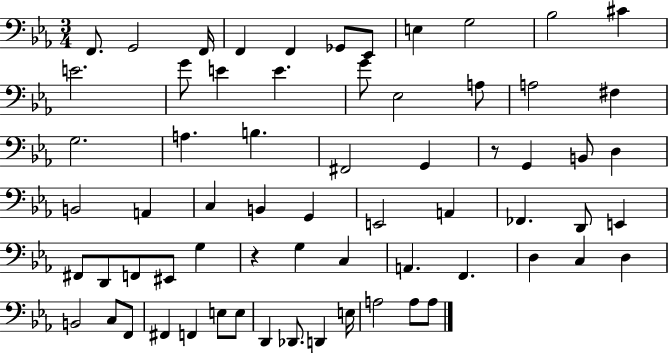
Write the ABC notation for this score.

X:1
T:
M:3/4
L:1/8
K:Eb clef=bass
F,,3/2 G,,4 F,,/2 | F,,2 F,,2 _G,, E,, | =E,2 G,4 | B,4 ^C2 |
=E6 | G =E2 =E3 | G E,4 =A, | =A,4 ^F,2 |
G,6 | =A,3 =B,3 | ^F,,4 G,,2 | z G,,2 =B,, D,2 |
=B,,4 =A,,2 | C,2 =B,,2 G,,2 | =E,,4 =A,,2 | _F,,3 D,, =E,,2 |
^F,, D,, =F,, ^E,, G,2 | z2 G,2 C,2 | =A,,3 F,,3 | D,2 C,2 D,2 |
=B,,4 C, F,, | ^F,,2 =F,,2 =E, =E, | D,,2 _D,,3/2 =D,,2 =E,/2 | =A,4 =A, =A, |]